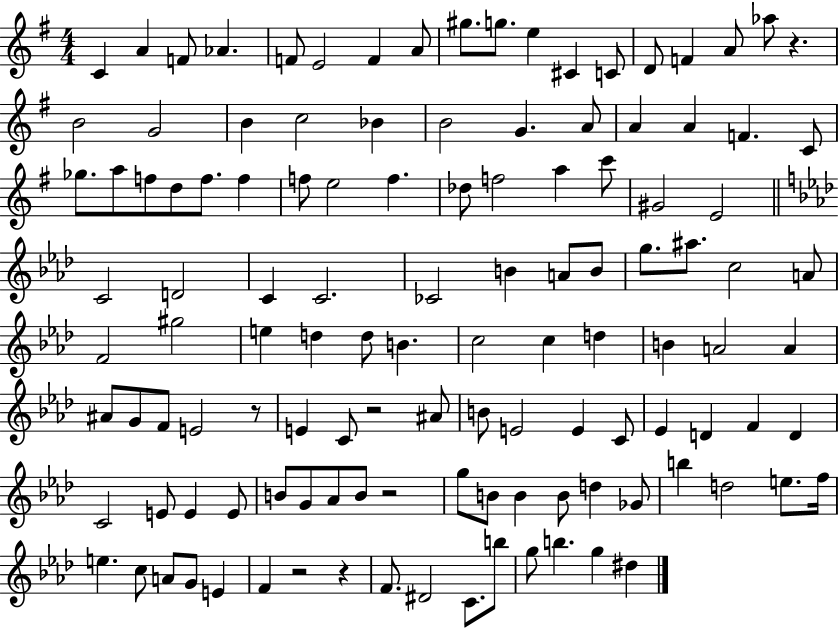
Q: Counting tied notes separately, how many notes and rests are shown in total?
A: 121